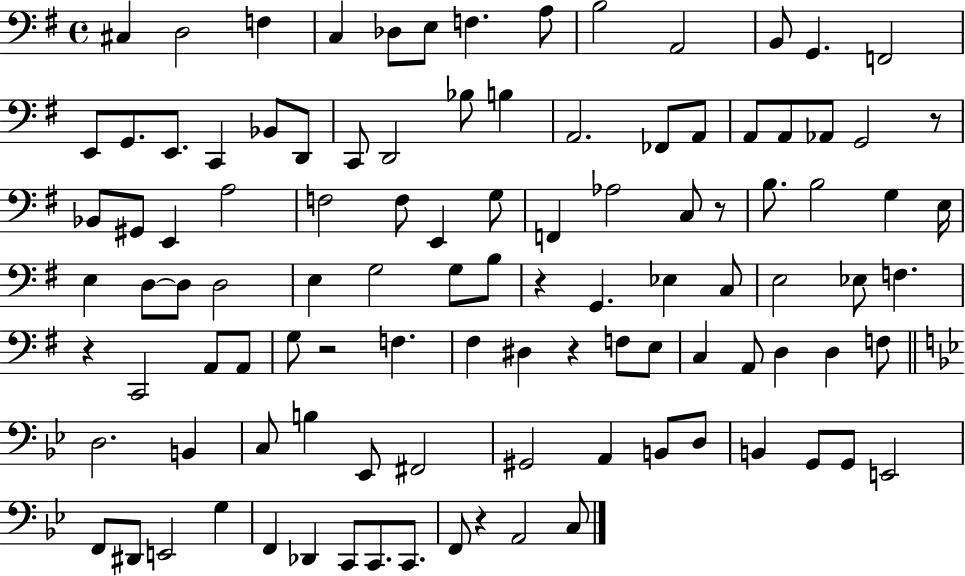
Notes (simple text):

C#3/q D3/h F3/q C3/q Db3/e E3/e F3/q. A3/e B3/h A2/h B2/e G2/q. F2/h E2/e G2/e. E2/e. C2/q Bb2/e D2/e C2/e D2/h Bb3/e B3/q A2/h. Fb2/e A2/e A2/e A2/e Ab2/e G2/h R/e Bb2/e G#2/e E2/q A3/h F3/h F3/e E2/q G3/e F2/q Ab3/h C3/e R/e B3/e. B3/h G3/q E3/s E3/q D3/e D3/e D3/h E3/q G3/h G3/e B3/e R/q G2/q. Eb3/q C3/e E3/h Eb3/e F3/q. R/q C2/h A2/e A2/e G3/e R/h F3/q. F#3/q D#3/q R/q F3/e E3/e C3/q A2/e D3/q D3/q F3/e D3/h. B2/q C3/e B3/q Eb2/e F#2/h G#2/h A2/q B2/e D3/e B2/q G2/e G2/e E2/h F2/e D#2/e E2/h G3/q F2/q Db2/q C2/e C2/e. C2/e. F2/e R/q A2/h C3/e